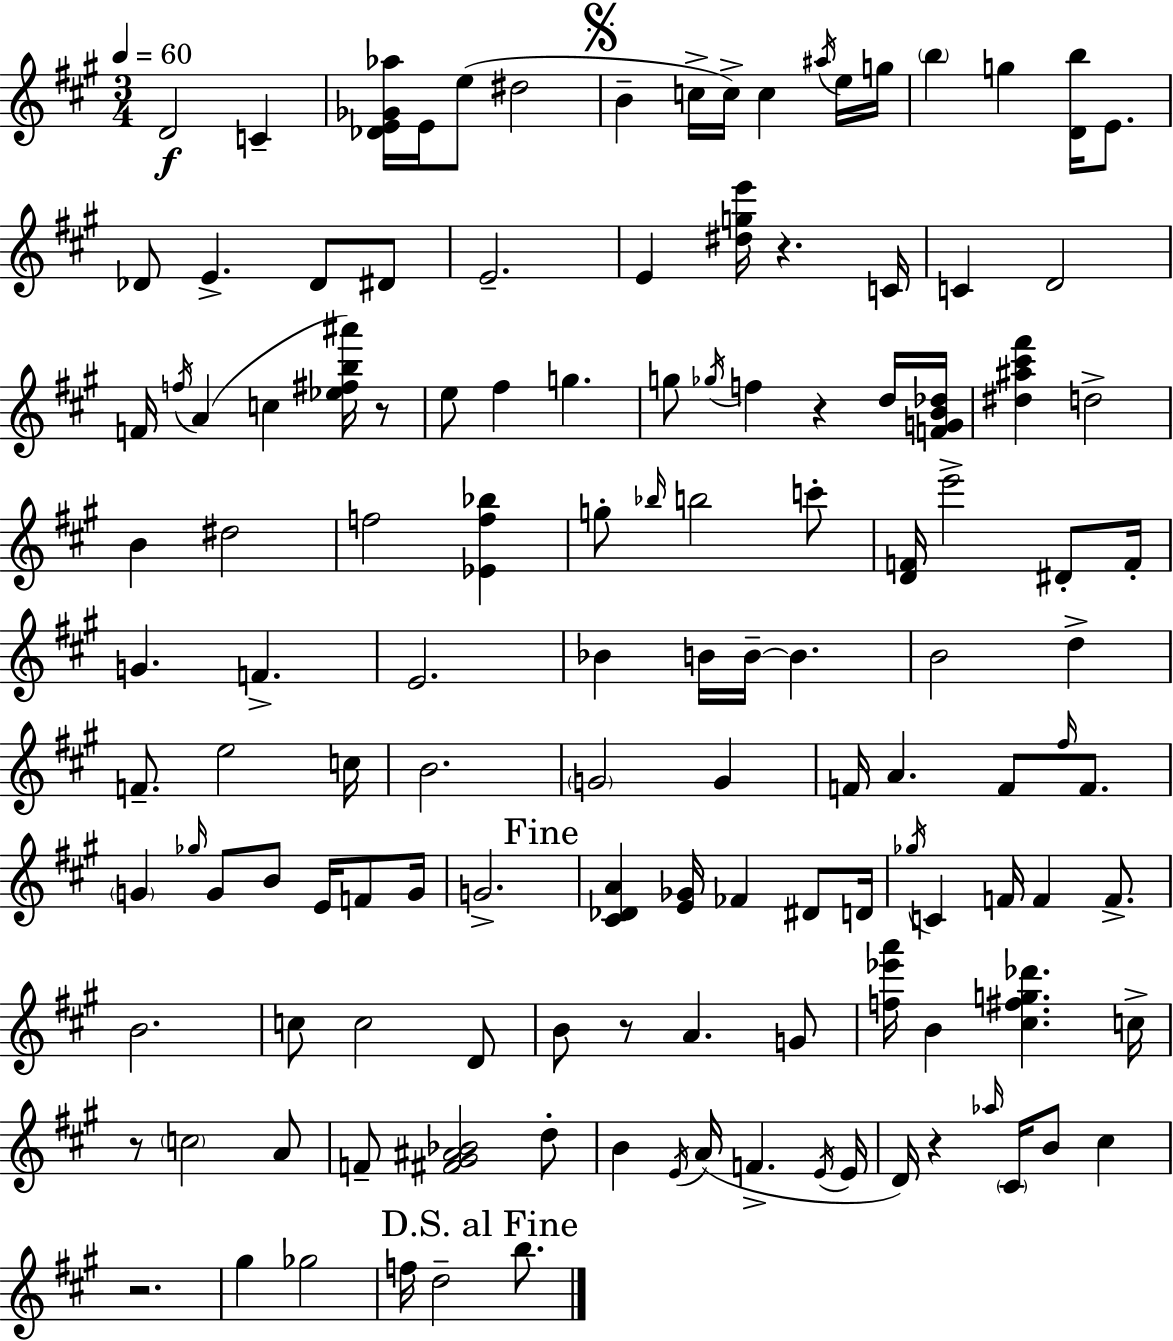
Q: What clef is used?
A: treble